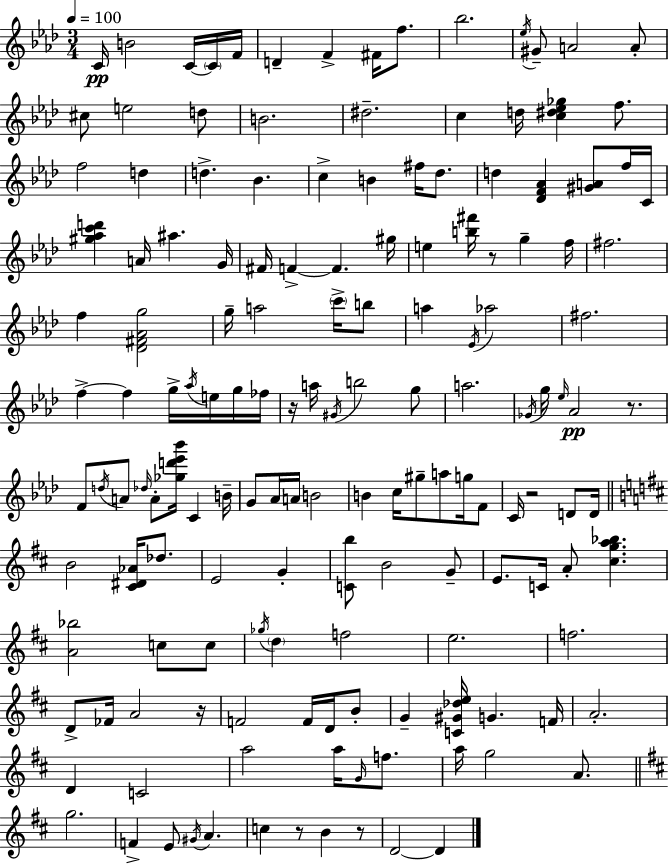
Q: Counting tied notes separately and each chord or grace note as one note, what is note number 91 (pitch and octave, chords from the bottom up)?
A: A5